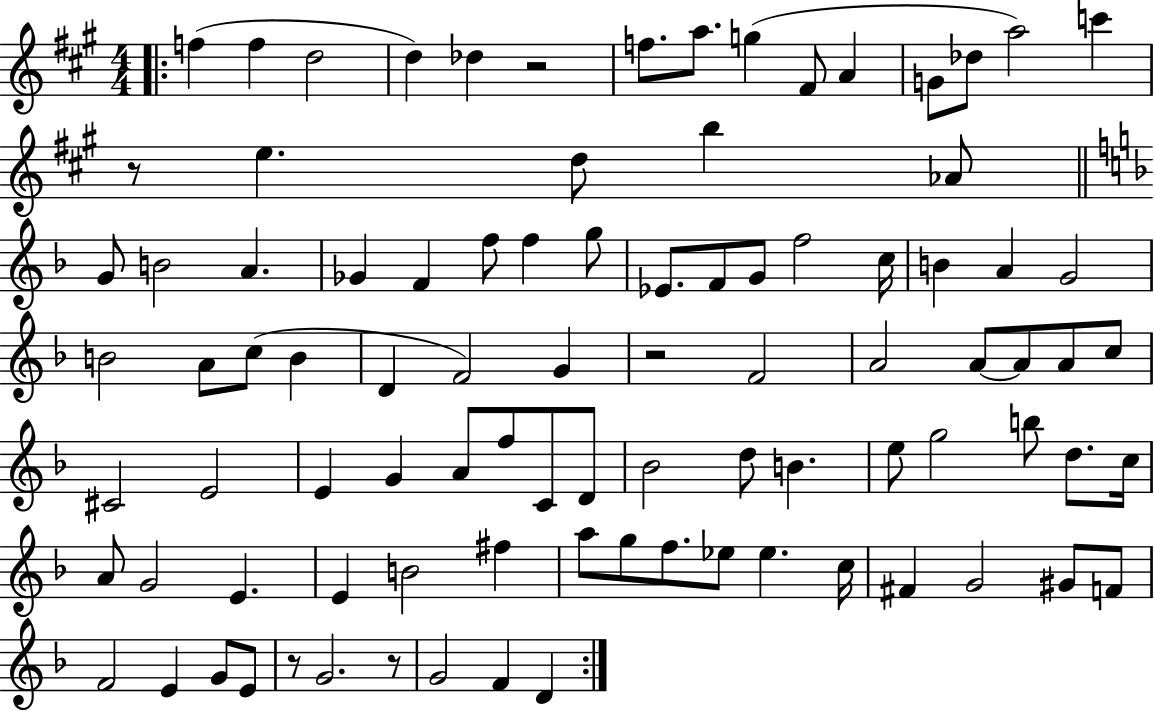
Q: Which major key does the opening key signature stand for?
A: A major